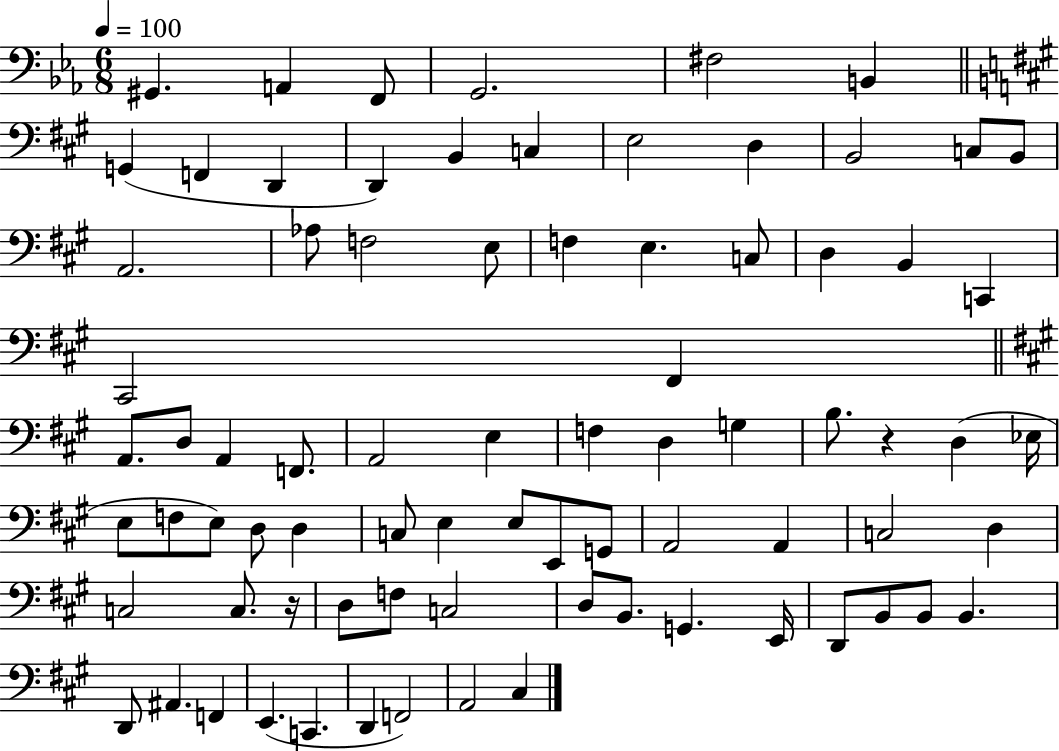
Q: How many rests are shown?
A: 2